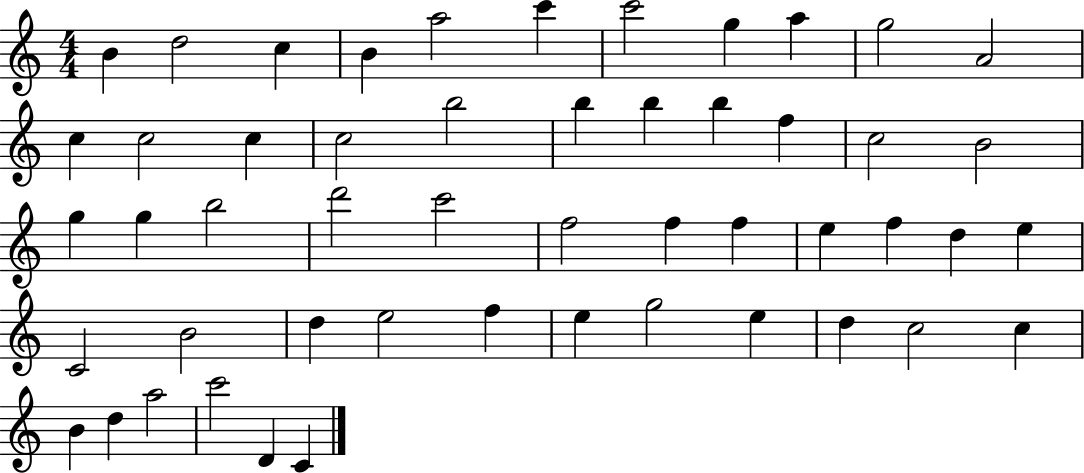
B4/q D5/h C5/q B4/q A5/h C6/q C6/h G5/q A5/q G5/h A4/h C5/q C5/h C5/q C5/h B5/h B5/q B5/q B5/q F5/q C5/h B4/h G5/q G5/q B5/h D6/h C6/h F5/h F5/q F5/q E5/q F5/q D5/q E5/q C4/h B4/h D5/q E5/h F5/q E5/q G5/h E5/q D5/q C5/h C5/q B4/q D5/q A5/h C6/h D4/q C4/q